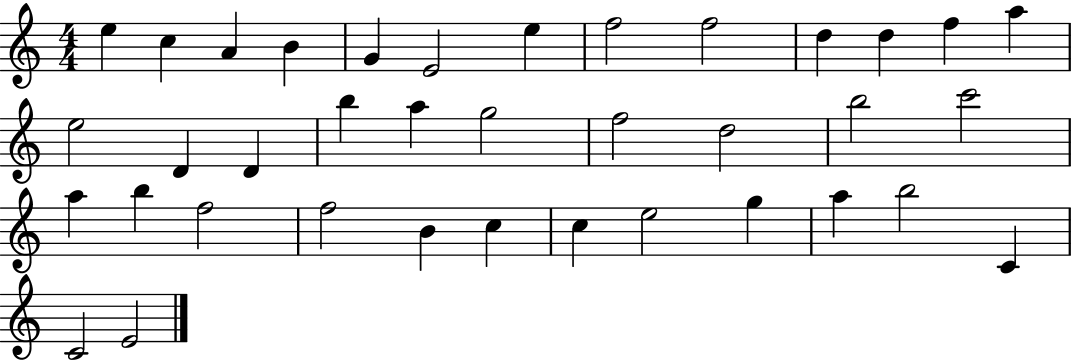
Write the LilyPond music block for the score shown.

{
  \clef treble
  \numericTimeSignature
  \time 4/4
  \key c \major
  e''4 c''4 a'4 b'4 | g'4 e'2 e''4 | f''2 f''2 | d''4 d''4 f''4 a''4 | \break e''2 d'4 d'4 | b''4 a''4 g''2 | f''2 d''2 | b''2 c'''2 | \break a''4 b''4 f''2 | f''2 b'4 c''4 | c''4 e''2 g''4 | a''4 b''2 c'4 | \break c'2 e'2 | \bar "|."
}